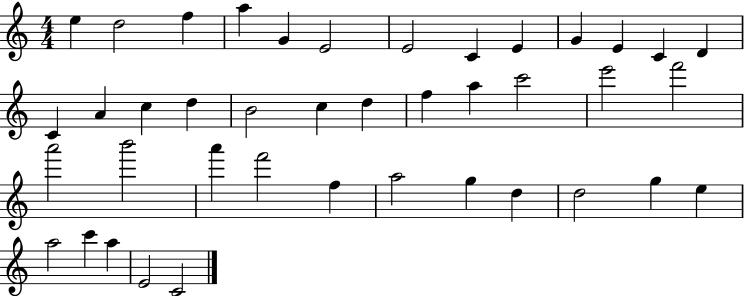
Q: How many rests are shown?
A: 0